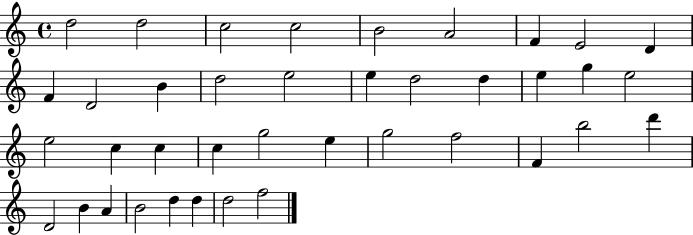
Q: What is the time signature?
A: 4/4